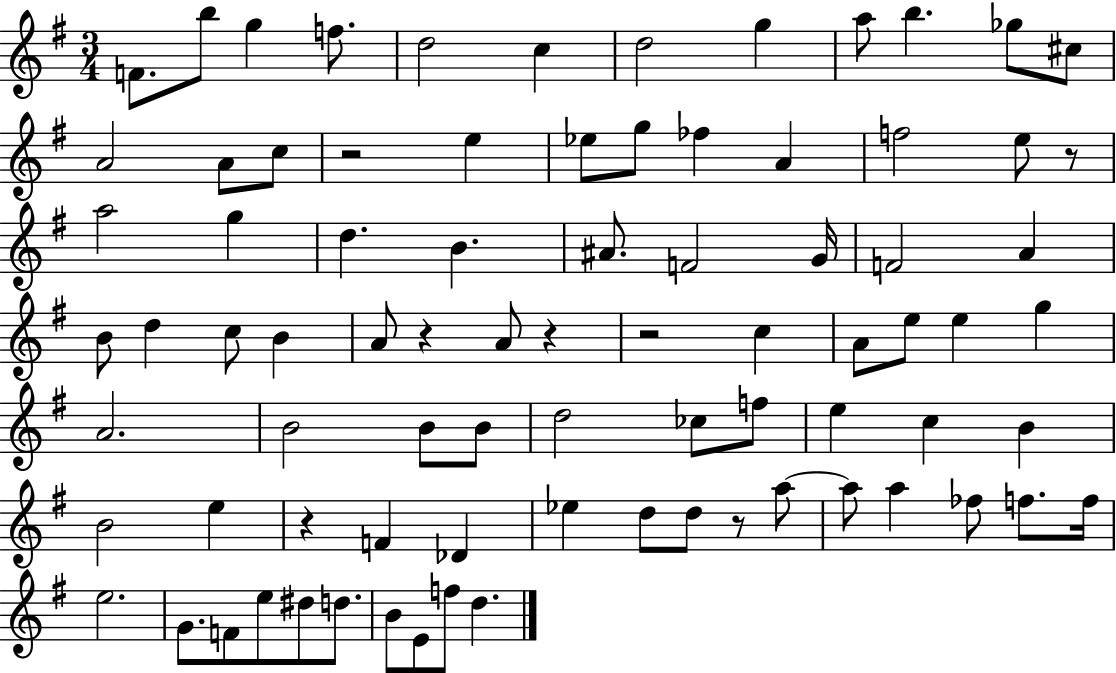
F4/e. B5/e G5/q F5/e. D5/h C5/q D5/h G5/q A5/e B5/q. Gb5/e C#5/e A4/h A4/e C5/e R/h E5/q Eb5/e G5/e Fb5/q A4/q F5/h E5/e R/e A5/h G5/q D5/q. B4/q. A#4/e. F4/h G4/s F4/h A4/q B4/e D5/q C5/e B4/q A4/e R/q A4/e R/q R/h C5/q A4/e E5/e E5/q G5/q A4/h. B4/h B4/e B4/e D5/h Cb5/e F5/e E5/q C5/q B4/q B4/h E5/q R/q F4/q Db4/q Eb5/q D5/e D5/e R/e A5/e A5/e A5/q Fb5/e F5/e. F5/s E5/h. G4/e. F4/e E5/e D#5/e D5/e. B4/e E4/e F5/e D5/q.